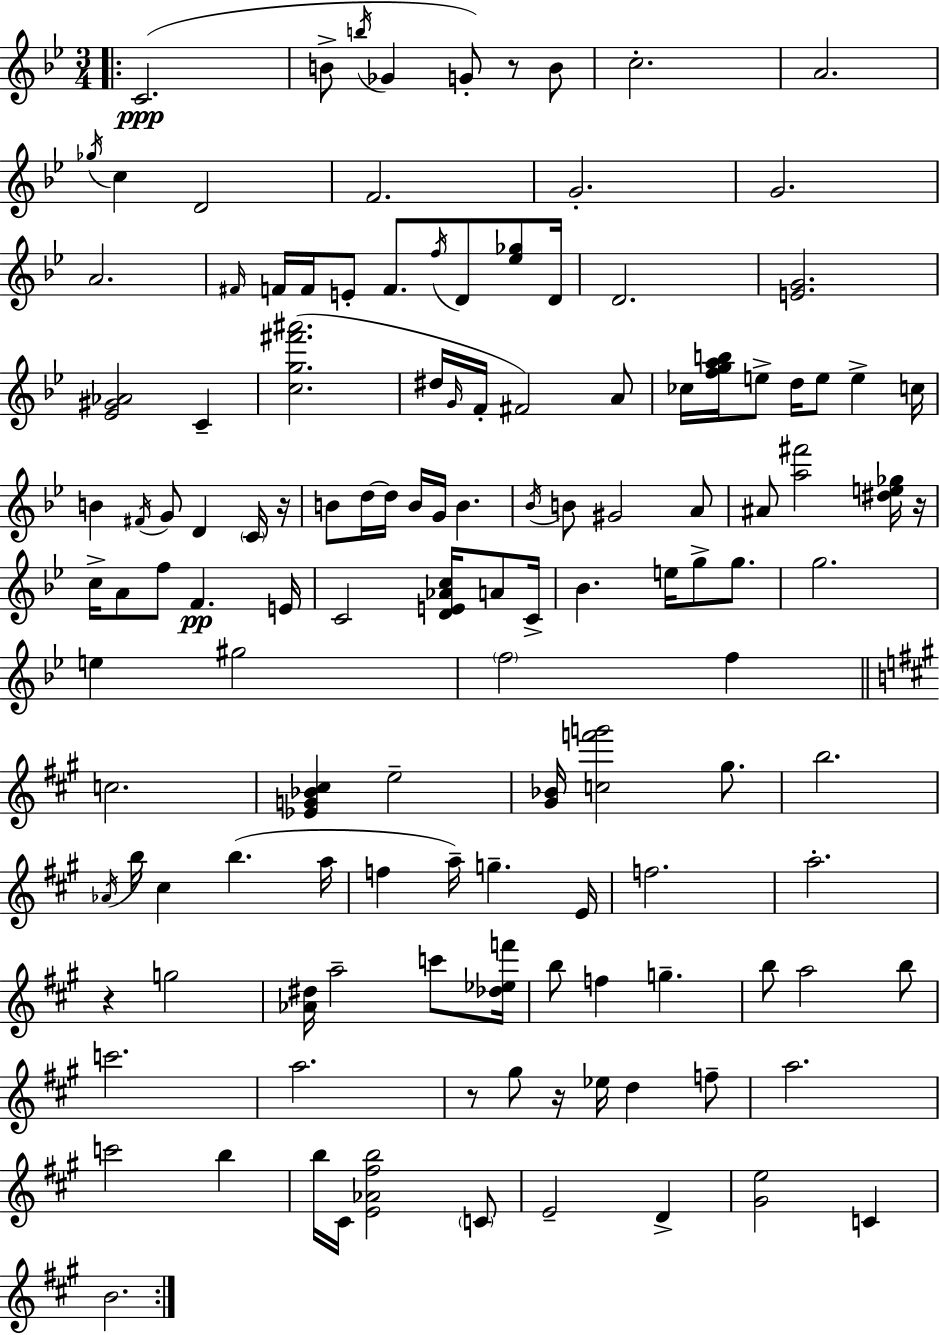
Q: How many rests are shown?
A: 6